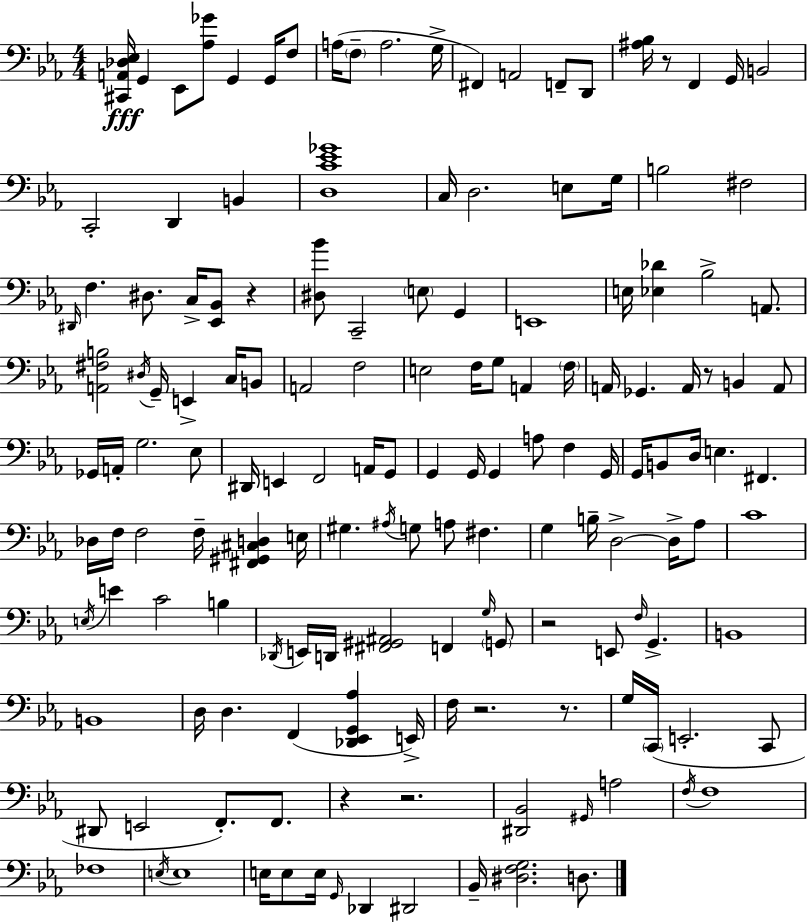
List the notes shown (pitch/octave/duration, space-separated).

[C#2,A2,Db3,Eb3]/s G2/q Eb2/e [Ab3,Gb4]/e G2/q G2/s F3/e A3/s F3/e A3/h. G3/s F#2/q A2/h F2/e D2/e [A#3,Bb3]/s R/e F2/q G2/s B2/h C2/h D2/q B2/q [D3,C4,Eb4,Gb4]/w C3/s D3/h. E3/e G3/s B3/h F#3/h {D#2/s} F3/q. D#3/e. C3/s [Eb2,Bb2]/e R/q [D#3,Bb4]/e C2/h E3/e G2/q E2/w E3/s [Eb3,Db4]/q Bb3/h A2/e. [A2,F#3,B3]/h {D#3/s} G2/s E2/q C3/s B2/e A2/h F3/h E3/h F3/s G3/e A2/q F3/s A2/s Gb2/q. A2/s R/e B2/q A2/e Gb2/s A2/s G3/h. Eb3/e D#2/s E2/q F2/h A2/s G2/e G2/q G2/s G2/q A3/e F3/q G2/s G2/s B2/e D3/s E3/q. F#2/q. Db3/s F3/s F3/h F3/s [F#2,G#2,C#3,D3]/q E3/s G#3/q. {A#3/s} G3/e A3/e F#3/q. G3/q B3/s D3/h D3/s Ab3/e C4/w {E3/s} E4/q C4/h B3/q {Db2/s} E2/s D2/s [F#2,G#2,A#2]/h F2/q {G3/s} G2/e R/h E2/e {F3/s} G2/q. B2/w B2/w D3/s D3/q. F2/q [Db2,Eb2,G2,Ab3]/q E2/s F3/s R/h. R/e. G3/s C2/s E2/h. C2/e D#2/e E2/h F2/e. F2/e. R/q R/h. [D#2,Bb2]/h {G#2/s} A3/h {F3/s} F3/w Fb3/w {E3/s} E3/w E3/s E3/e E3/s {G2/s} Db2/q D#2/h Bb2/s [D#3,F3,G3]/h. D3/e.